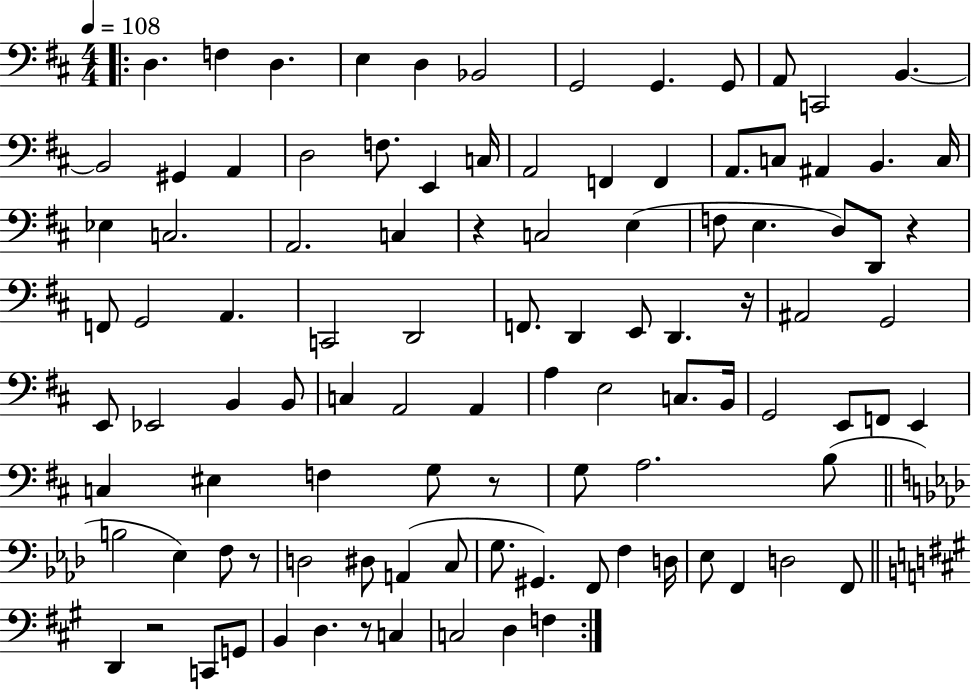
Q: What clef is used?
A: bass